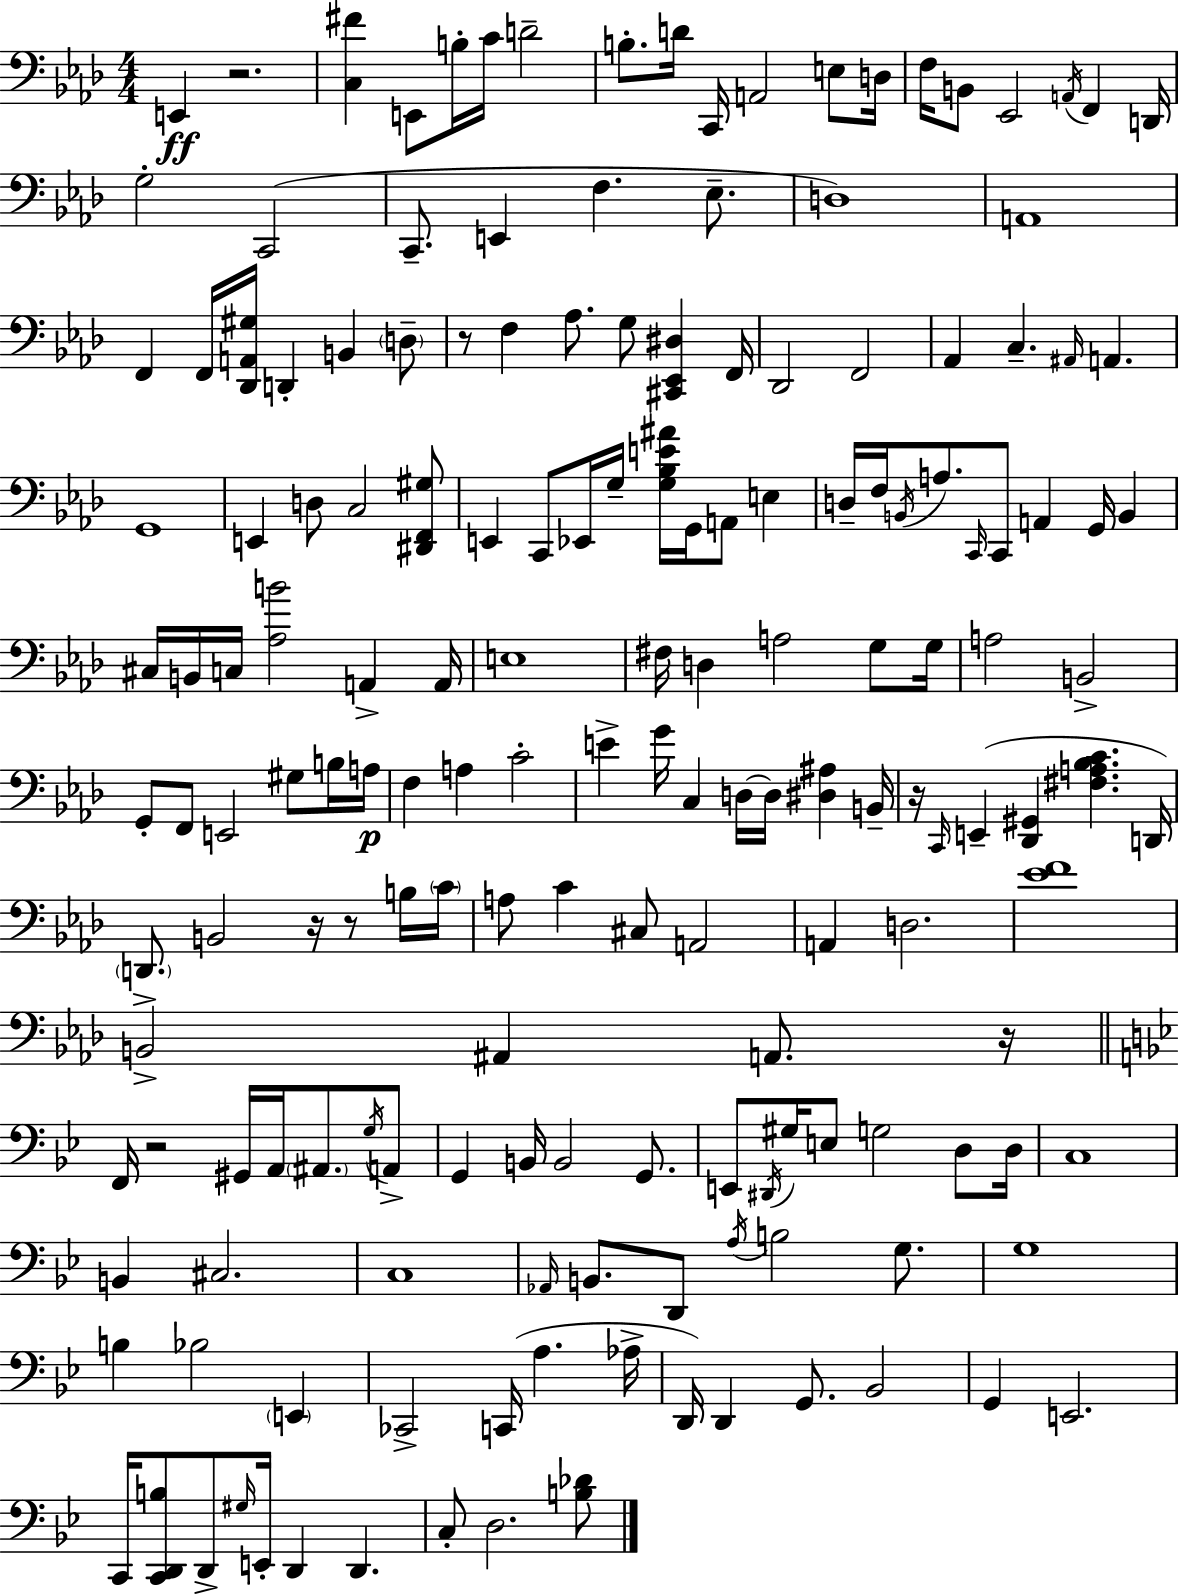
{
  \clef bass
  \numericTimeSignature
  \time 4/4
  \key f \minor
  e,4\ff r2. | <c fis'>4 e,8 b16-. c'16 d'2-- | b8.-. d'16 c,16 a,2 e8 d16 | f16 b,8 ees,2 \acciaccatura { a,16 } f,4 d,16 | \break g2-. c,2( | c,8.-- e,4 f4. ees8.-- | d1) | a,1 | \break f,4 f,16 <des, a, gis>16 d,4-. b,4 \parenthesize d8-- | r8 f4 aes8. g8 <cis, ees, dis>4 f,16 | des,2 f,2 | aes,4 c4.-- \grace { ais,16 } a,4. | \break g,1 | e,4 d8 c2 <dis, f, gis>8 | e,4 c,8 ees,16 g16-- <g bes e' ais'>16 g,16 a,8 e4 | d16-- f16 \acciaccatura { b,16 } a8. \grace { c,16 } c,8 a,4 g,16 b,4 | \break cis16 b,16 c16 <aes b'>2 a,4-> a,16 | e1 | fis16 d4 a2 g8 g16 | a2 b,2-> | \break g,8-. f,8 e,2 gis8 b16 a16\p | f4 a4 c'2-. | e'4-> g'16 c4 d16~ d16 <dis ais>4 b,16-- | r16 \grace { c,16 }( e,4-- <des, gis,>4 <fis a bes c'>4. d,16) | \break \parenthesize d,8.-> b,2 r16 r8 b16 \parenthesize c'16 | a8 c'4 cis8 a,2 | a,4 d2. | <ees' f'>1 | \break b,2-> ais,4 a,8. r16 | \bar "||" \break \key bes \major f,16 r2 gis,16 a,16 \parenthesize ais,8. \acciaccatura { g16 } a,8-> | g,4 b,16 b,2 g,8. | e,8 \acciaccatura { dis,16 } gis16 e8 g2 d8 d16 | c1 | \break b,4 cis2. | c1 | \grace { aes,16 } b,8. d,8 \acciaccatura { a16 } b2 g8. | g1 | \break b4 bes2 \parenthesize e,4 | ces,2-> c,16( a4. aes16-> | d,16) d,4 g,8. bes,2 | g,4 e,2. | \break c,16 <c, d, b>8 d,8-> \grace { gis16 } e,16-. d,4 d,4. | c8-. d2. <b des'>8 | \bar "|."
}